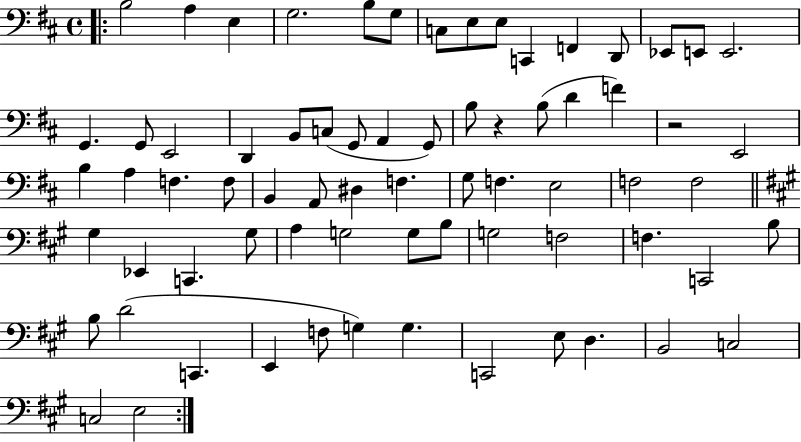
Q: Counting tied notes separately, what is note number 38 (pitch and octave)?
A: G3